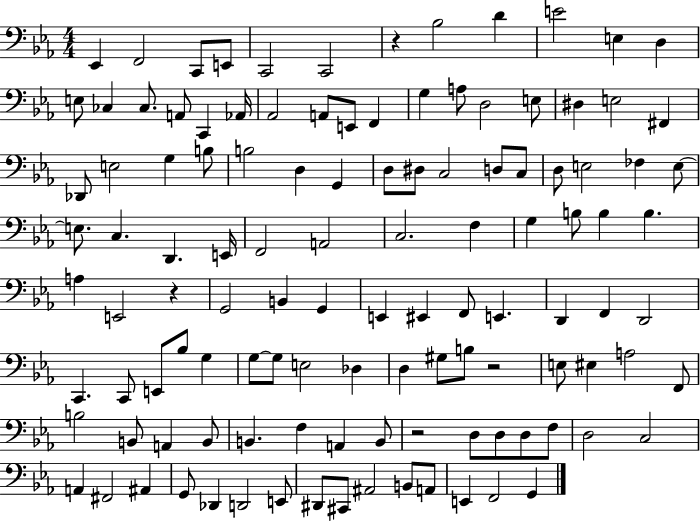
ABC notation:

X:1
T:
M:4/4
L:1/8
K:Eb clef=bass
E,,2 F,,4 C,, =E,, | C,,4 C,,4 | z2 B,4 D2 | =E4 =E,2 D,2 |
=E, _C,2 _C,3/2 =A,, =C,,2 _A,,/2 | A,,4 =A,, =E,, F,,2 | G,2 =A, D,4 =E, | ^D,2 =E,4 ^F,,2 |
_D,, =E,4 G,2 =B, | =B,4 D,2 G,,2 | D, ^D, C,4 =D, C, | D, =E,4 _F,2 =E,- |
=E,3/2 C,3 D,,3 =E,,/2 | F,,4 =A,,4 | C,6 F,2 | G,2 =B, =B,2 =B,3 |
=A,2 =E,,4 z2 | G,,4 =B,,2 G,,2 | =E,,2 ^E,,2 F,, =E,,3 | D,,2 F,,2 D,,4 |
C,,3 C,, =E,, B, G,2 | G,- G, =E,4 _D,2 | D,2 ^G, =B, z4 | =E, ^E,2 =A,4 F,, |
=B,4 =B,, =A,,2 =B,, | =B,,3 F,2 =A,,2 =B,, | z4 D, D, D, F, | D,4 C,4 |
=A,,2 ^F,,4 ^A,,2 | G,, _D,,2 =D,,4 =E,, | ^D,, ^C,, ^A,,4 =B,, =A,, | =E,,2 F,,4 G,,2 |]